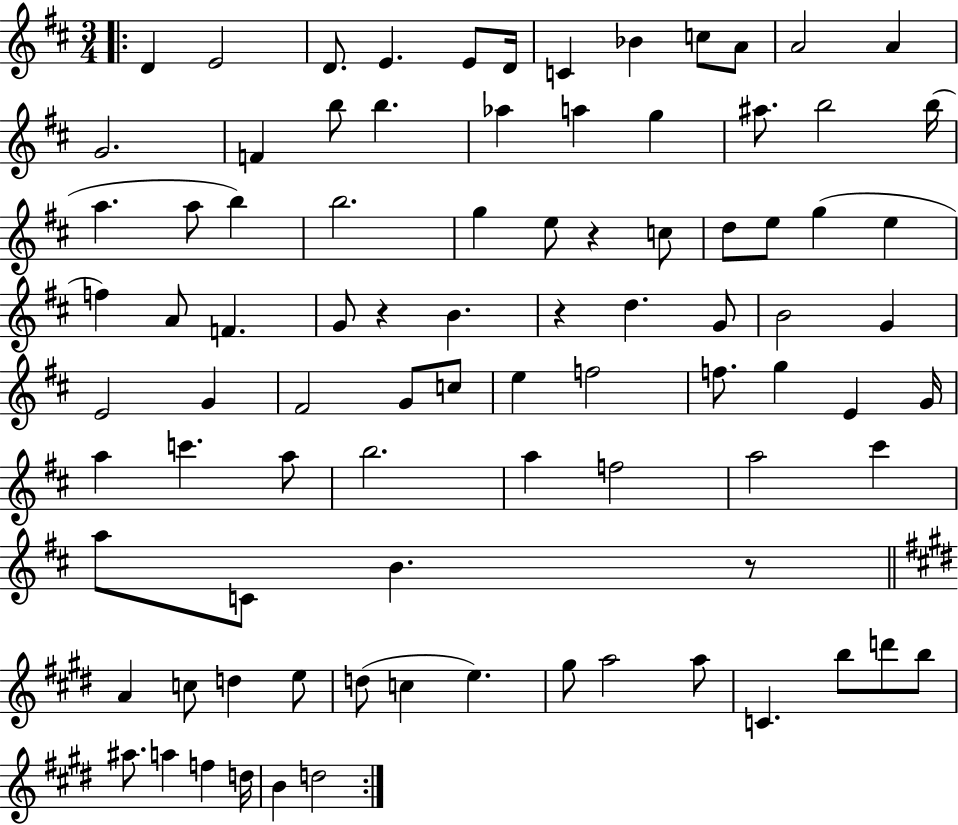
D4/q E4/h D4/e. E4/q. E4/e D4/s C4/q Bb4/q C5/e A4/e A4/h A4/q G4/h. F4/q B5/e B5/q. Ab5/q A5/q G5/q A#5/e. B5/h B5/s A5/q. A5/e B5/q B5/h. G5/q E5/e R/q C5/e D5/e E5/e G5/q E5/q F5/q A4/e F4/q. G4/e R/q B4/q. R/q D5/q. G4/e B4/h G4/q E4/h G4/q F#4/h G4/e C5/e E5/q F5/h F5/e. G5/q E4/q G4/s A5/q C6/q. A5/e B5/h. A5/q F5/h A5/h C#6/q A5/e C4/e B4/q. R/e A4/q C5/e D5/q E5/e D5/e C5/q E5/q. G#5/e A5/h A5/e C4/q. B5/e D6/e B5/e A#5/e. A5/q F5/q D5/s B4/q D5/h